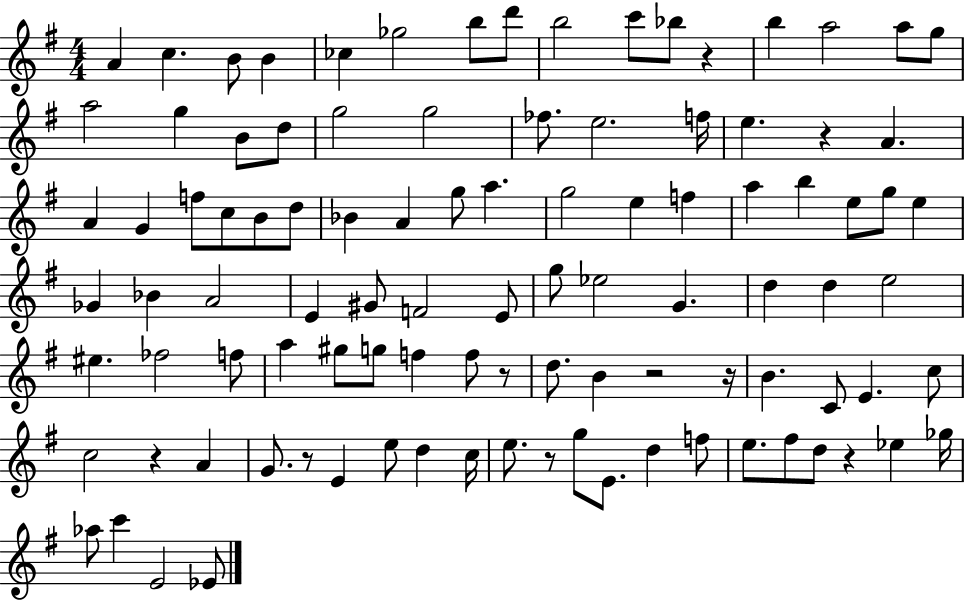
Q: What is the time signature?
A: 4/4